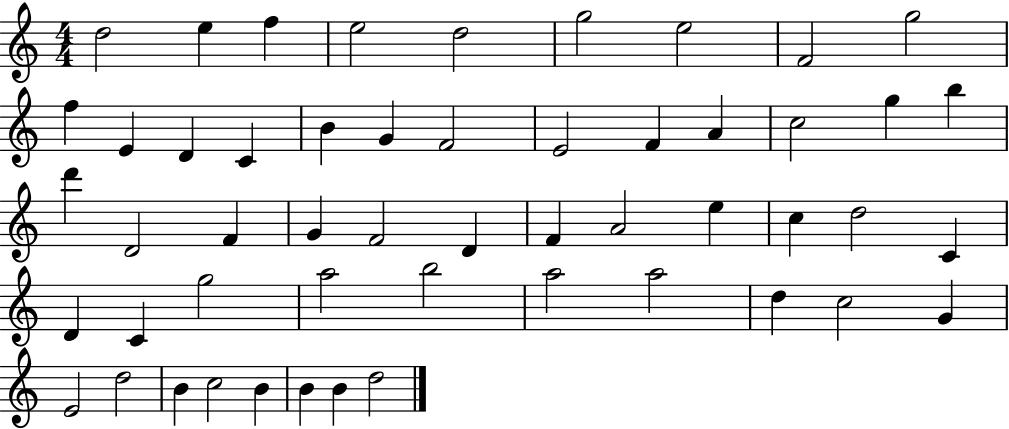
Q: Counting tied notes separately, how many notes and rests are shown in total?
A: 52